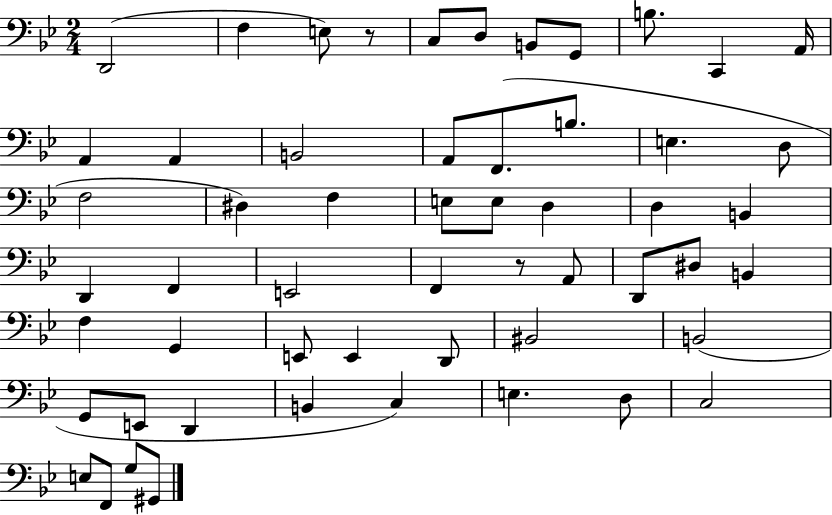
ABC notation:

X:1
T:
M:2/4
L:1/8
K:Bb clef=bass
(D,,4 | F,2 =E,) z | C, D, =B,, G,, | =B,3/2 C,,2 A,,/2 |
A,,2 A,,2 | =B,,4 | A,, (F,,3/2 =B,3/2 | =E,3 D, |
F,4 | ^D,2) F,2 | =E, =E, D,2 | D,2 =B,,2 |
D,,2 F,,2 | =E,,4 | F,,2 z A,, | D,, ^D, =B,,2 |
F,2 G,,2 | =E,, =E,,2 D,, | ^B,,4 | (=B,,4 |
G,, =E,, D,,2 | =B,,2 C,2) | =E,3 D, | C,4 |
=E, F,, G, ^G,, |]